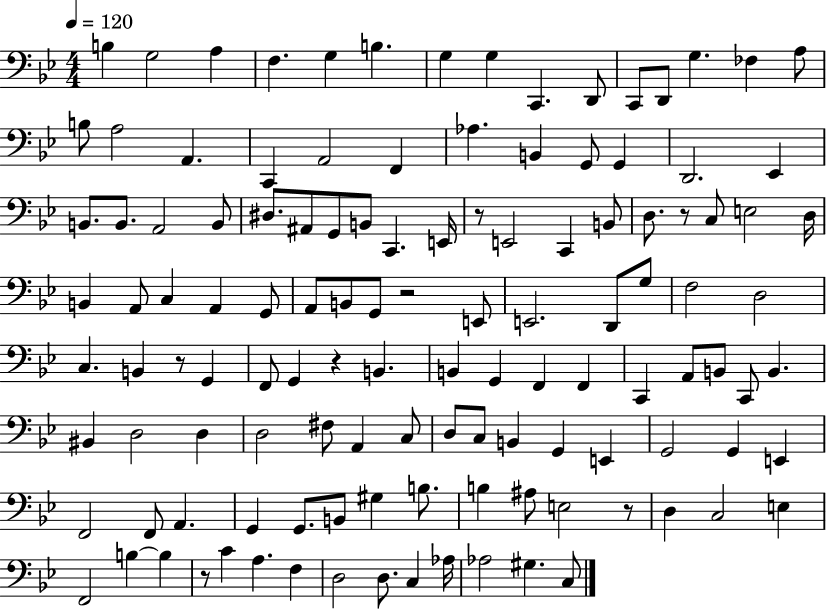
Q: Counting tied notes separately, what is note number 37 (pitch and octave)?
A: E2